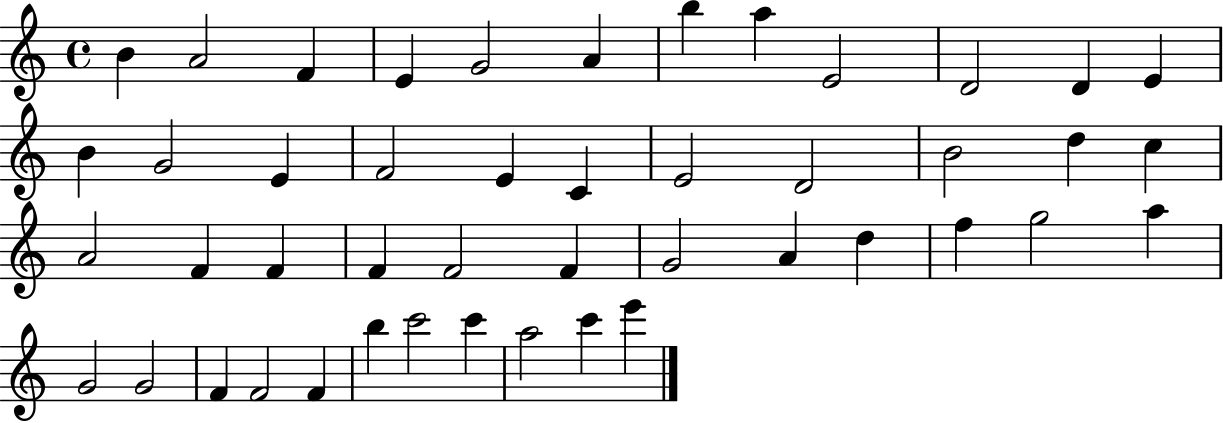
{
  \clef treble
  \time 4/4
  \defaultTimeSignature
  \key c \major
  b'4 a'2 f'4 | e'4 g'2 a'4 | b''4 a''4 e'2 | d'2 d'4 e'4 | \break b'4 g'2 e'4 | f'2 e'4 c'4 | e'2 d'2 | b'2 d''4 c''4 | \break a'2 f'4 f'4 | f'4 f'2 f'4 | g'2 a'4 d''4 | f''4 g''2 a''4 | \break g'2 g'2 | f'4 f'2 f'4 | b''4 c'''2 c'''4 | a''2 c'''4 e'''4 | \break \bar "|."
}